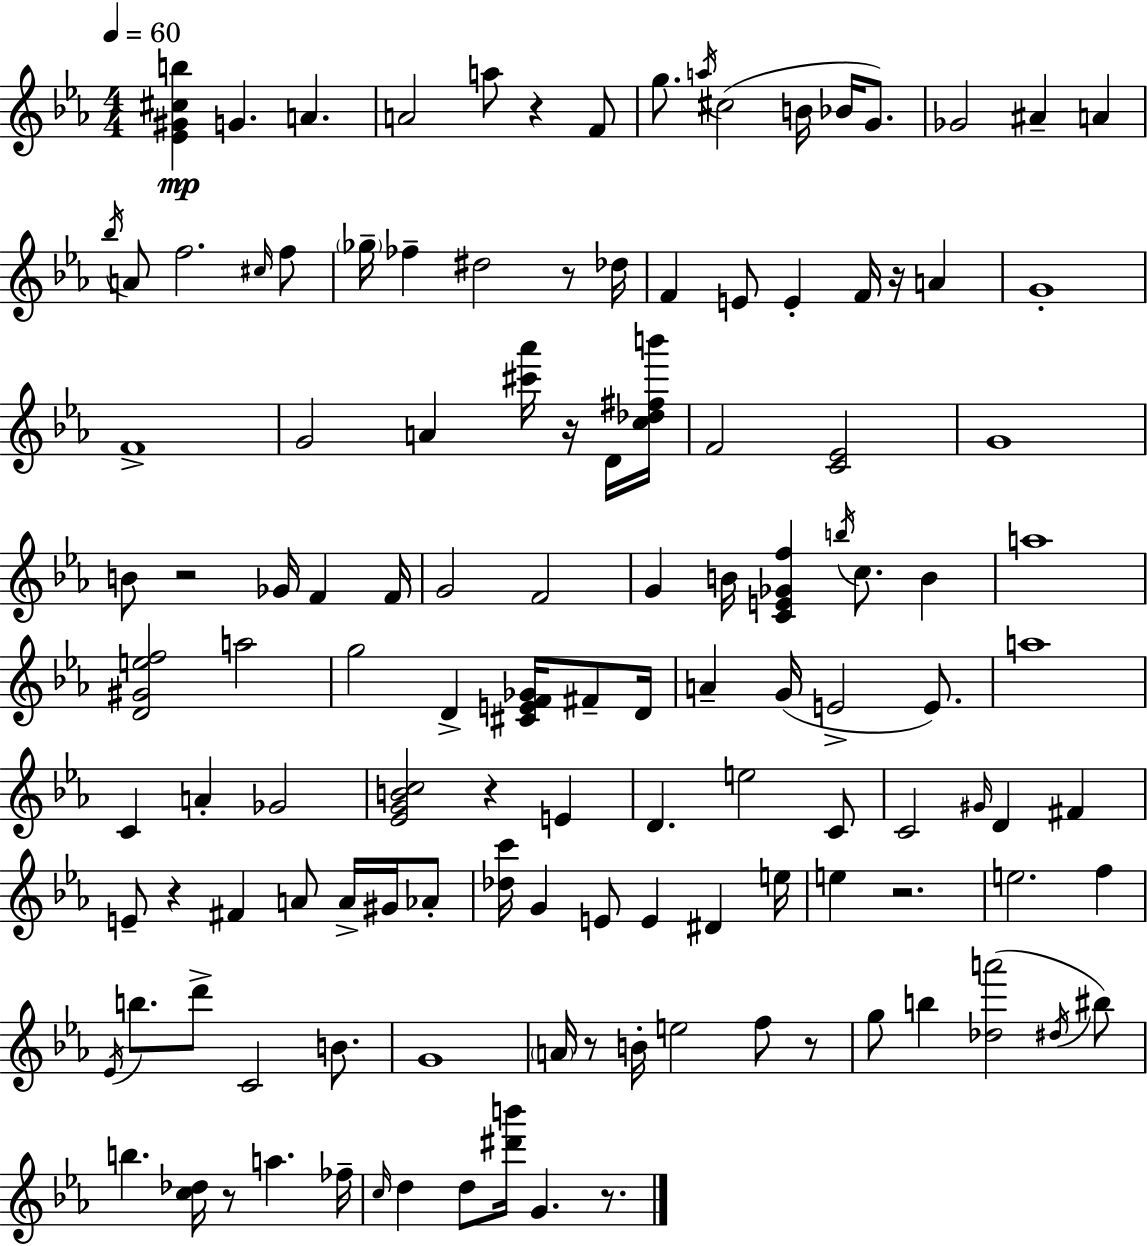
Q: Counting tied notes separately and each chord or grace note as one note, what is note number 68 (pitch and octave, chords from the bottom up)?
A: [Eb4,G4,B4,C5]